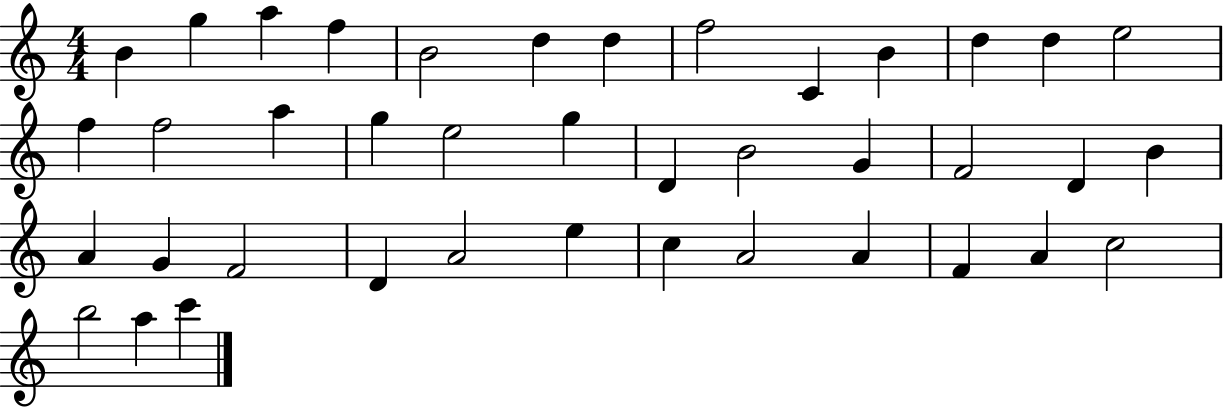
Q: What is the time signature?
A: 4/4